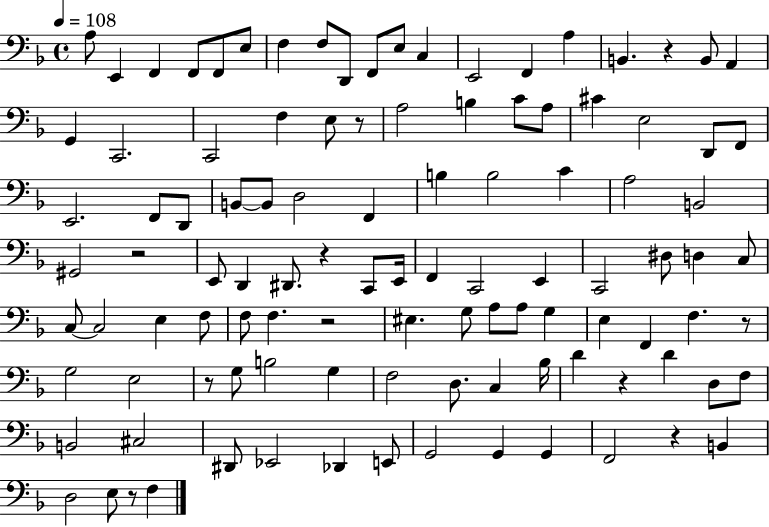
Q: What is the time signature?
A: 4/4